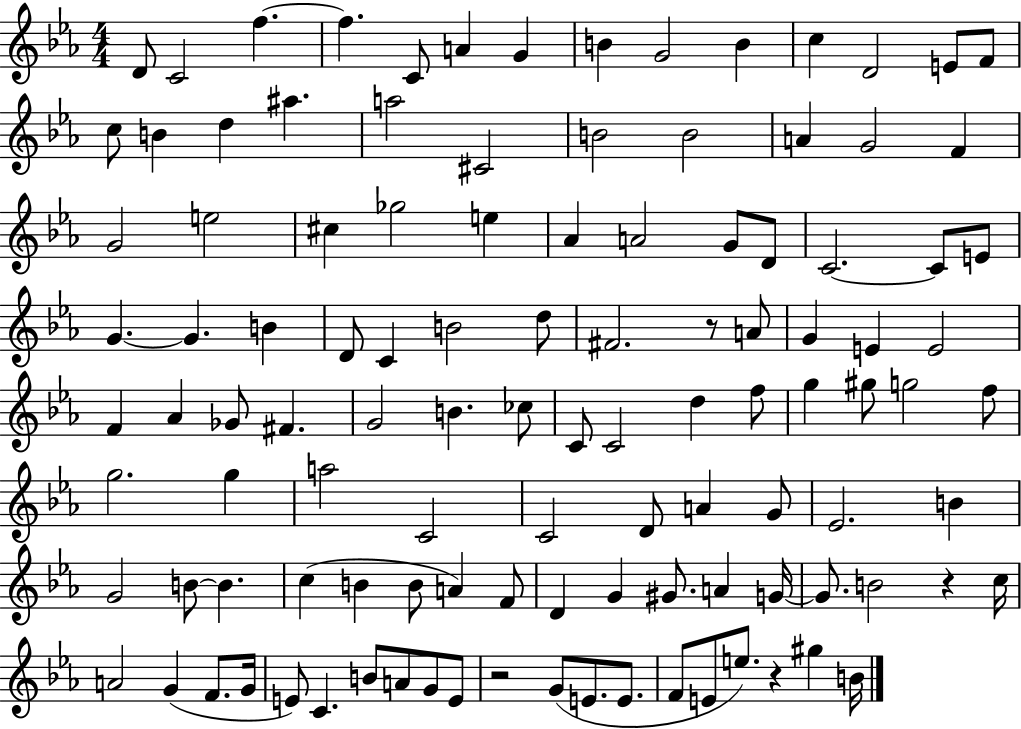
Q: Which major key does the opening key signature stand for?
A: Eb major